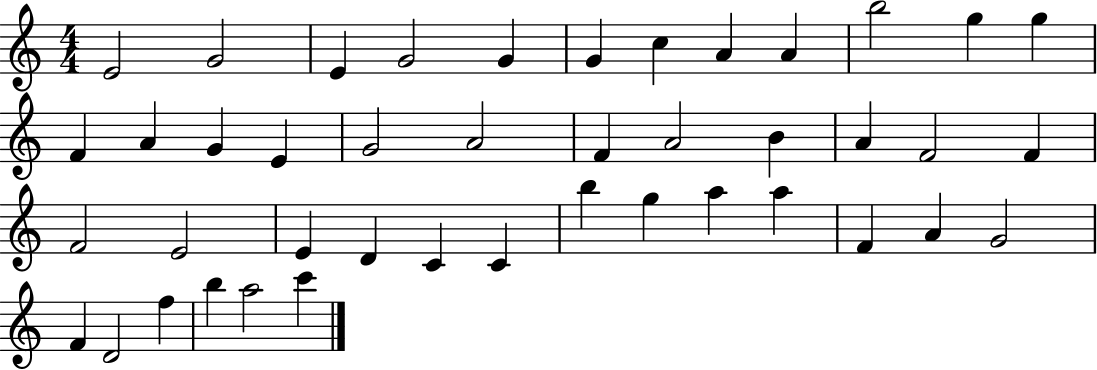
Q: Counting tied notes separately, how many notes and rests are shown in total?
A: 43